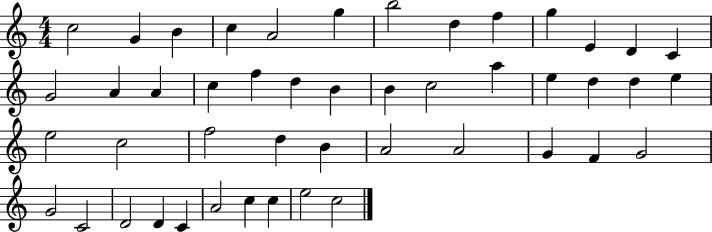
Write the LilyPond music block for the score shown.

{
  \clef treble
  \numericTimeSignature
  \time 4/4
  \key c \major
  c''2 g'4 b'4 | c''4 a'2 g''4 | b''2 d''4 f''4 | g''4 e'4 d'4 c'4 | \break g'2 a'4 a'4 | c''4 f''4 d''4 b'4 | b'4 c''2 a''4 | e''4 d''4 d''4 e''4 | \break e''2 c''2 | f''2 d''4 b'4 | a'2 a'2 | g'4 f'4 g'2 | \break g'2 c'2 | d'2 d'4 c'4 | a'2 c''4 c''4 | e''2 c''2 | \break \bar "|."
}